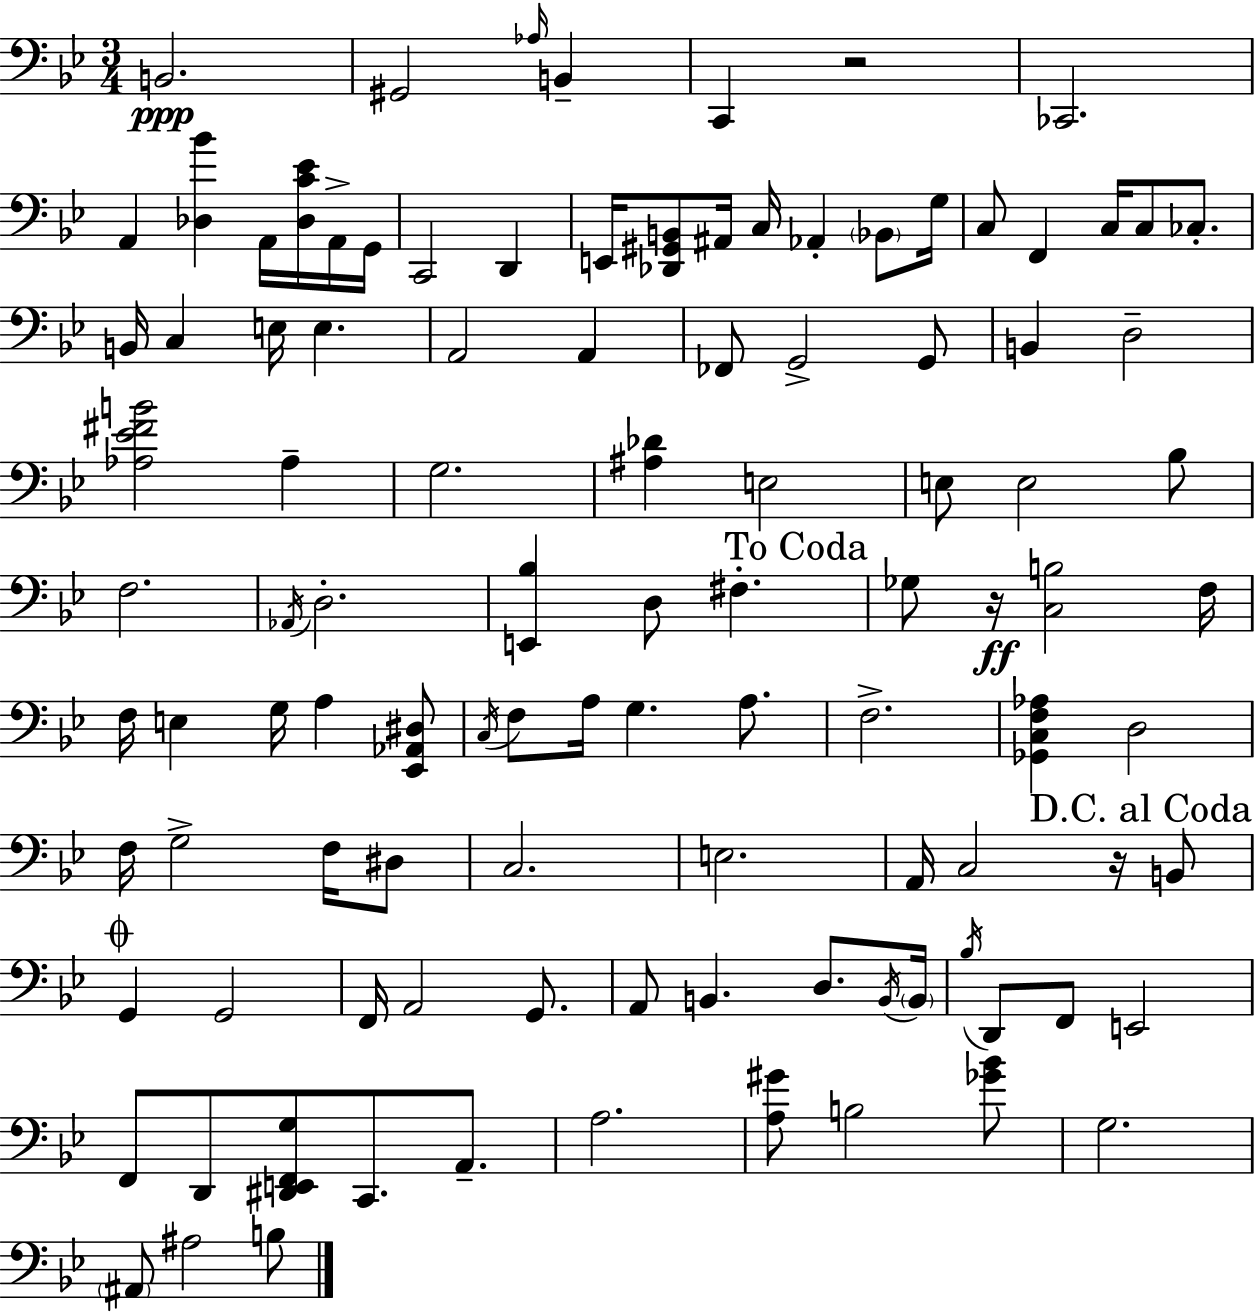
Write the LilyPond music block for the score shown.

{
  \clef bass
  \numericTimeSignature
  \time 3/4
  \key g \minor
  b,2.\ppp | gis,2 \grace { aes16 } b,4-- | c,4 r2 | ces,2. | \break a,4 <des bes'>4 a,16 <des c' ees'>16 a,16-> g,16 | c,2 d,4 | e,16 <des, gis, b,>8 ais,16 c16 aes,4-. \parenthesize bes,8 g16 | c8 f,4 c16 c8 ces8.-. | \break b,16 c4 e16 e4. | a,2 a,4 | fes,8 g,2-> g,8 | b,4 d2-- | \break <aes ees' fis' b'>2 aes4-- | g2. | <ais des'>4 e2 | e8 e2 bes8 | \break f2. | \acciaccatura { aes,16 } d2.-. | <e, bes>4 d8 fis4.-. | \once \override Score.RehearsalMark.break-visibility = #begin-of-line-invisible \once \override Score.RehearsalMark.self-alignment-X = #RIGHT \mark "To Coda" ges8 r16\ff <c b>2 f16 | \break f16 e4 g16 a4 <ees, aes, dis>8 | \acciaccatura { c16 } f8 a16 g4. a8. | f2.-> | <ges, c f aes>4 d2 | \break f16 g2-> f16 dis8 | c2. | e2. | a,16 c2 r16 b,8 | \break \once \override Score.RehearsalMark.break-visibility = #begin-of-line-invisible \once \override Score.RehearsalMark.self-alignment-X = #RIGHT \mark "D.C. al Coda" <>^\markup { \musicglyph "scripts.coda" } g,4 g,2 | f,16 a,2 g,8. | a,8 b,4. d8. \acciaccatura { b,16 } \parenthesize b,16 | \acciaccatura { bes16 } d,8 f,8 e,2 | \break f,8 d,8 <dis, e, f, g>8 c,8. a,8.-- | a2. | <a gis'>8 b2 <ges' bes'>8 | g2. | \break \parenthesize ais,8 ais2 b8 | \bar "|."
}